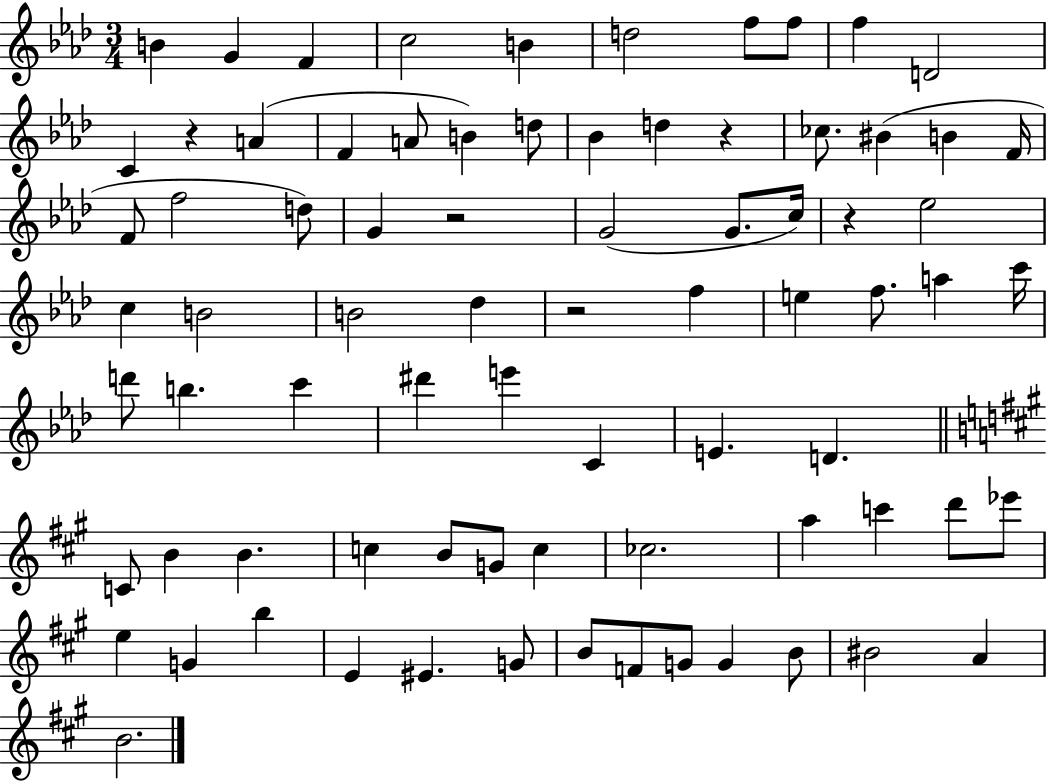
X:1
T:
M:3/4
L:1/8
K:Ab
=B2 G2 F2 | c4 =B2 | =d4 f f | f2 =D4 |
C2 z2 (=A2 | F2 =A =B2) =d | B2 =d2 z2 | _c3/2 (^B2 =B2 F/2 |
F f4 =d) | G2 z4 | (G4 G3/2 c/2) | z2 e4 |
c2 =B4 | =B4 d2 | z4 f2 | =e2 f3/2 =a2 c'/2 |
=d' =b3 c'2 | ^d'2 =e'2 C2 | =E3 =D3 ||
K:A
=C B2 B3 | =c2 B =G =c2 | _c6 | a2 =c'2 d' _e' |
e2 =G2 b2 | E2 ^E3 =G | B =F =G =G2 B | ^B4 A2 |
B6 |]